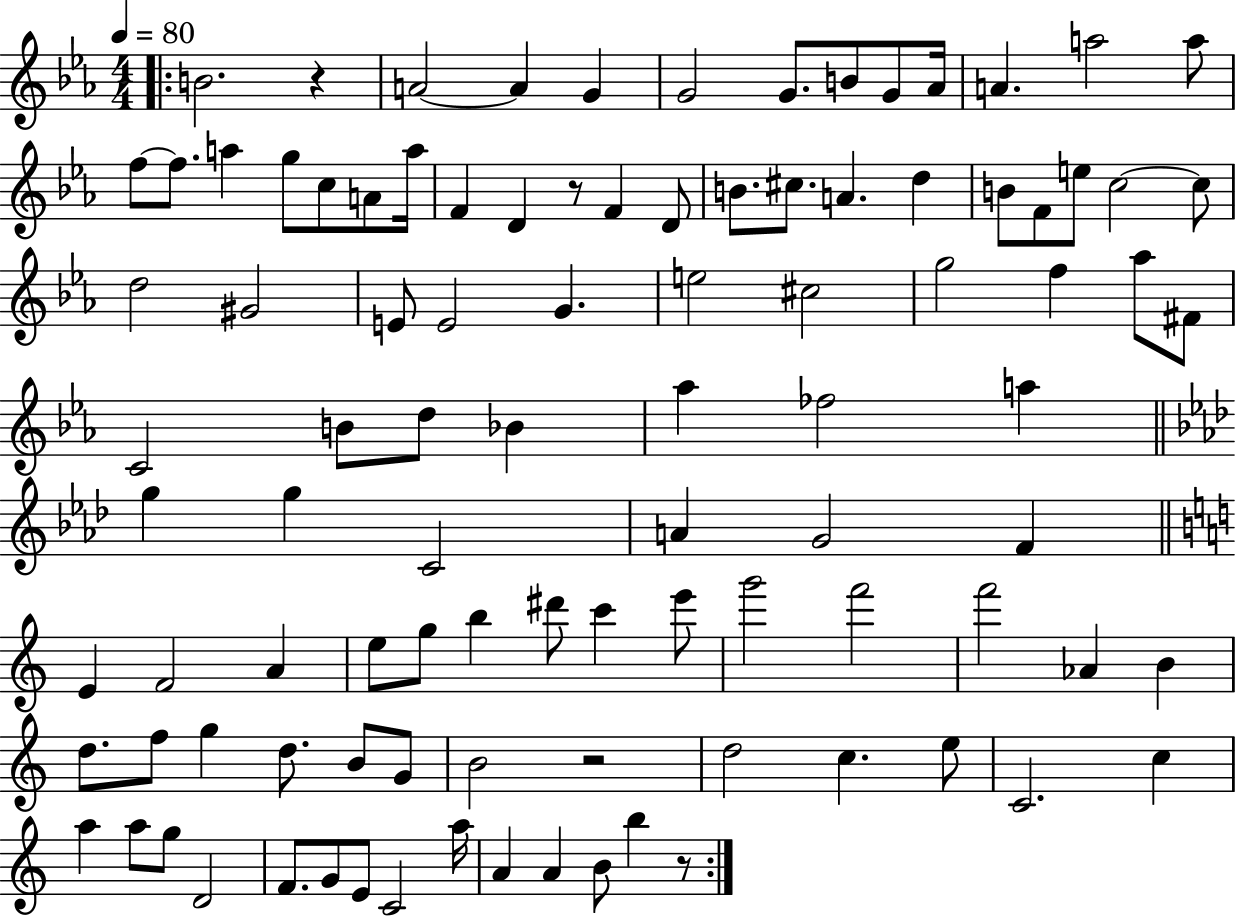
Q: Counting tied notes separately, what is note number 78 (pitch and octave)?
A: D5